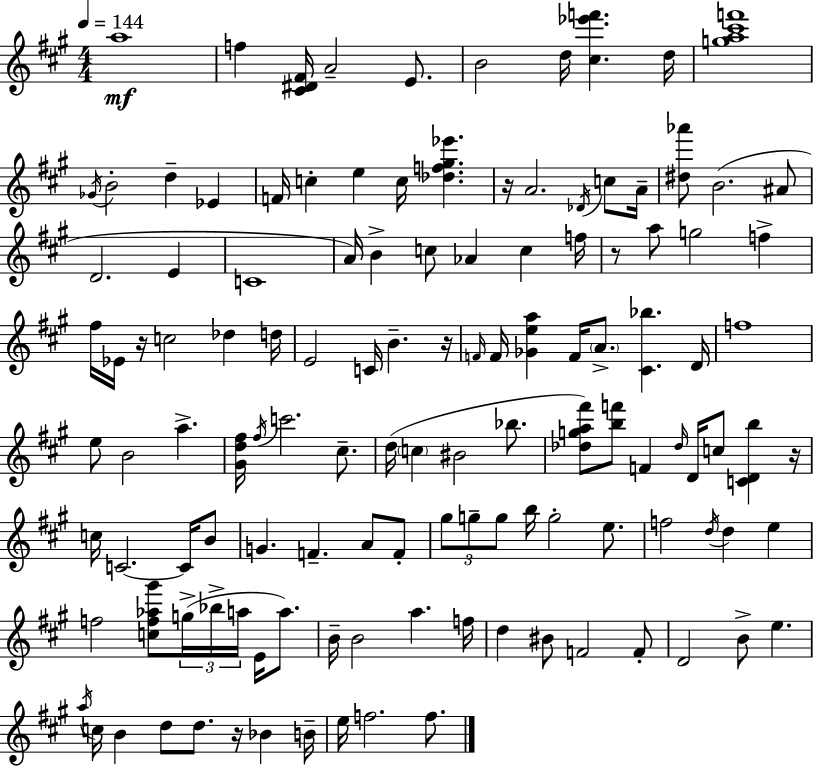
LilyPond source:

{
  \clef treble
  \numericTimeSignature
  \time 4/4
  \key a \major
  \tempo 4 = 144
  a''1\mf | f''4 <cis' dis' fis'>16 a'2-- e'8. | b'2 d''16 <cis'' ees''' f'''>4. d''16 | <g'' a'' cis''' f'''>1 | \break \acciaccatura { ges'16 } b'2-. d''4-- ees'4 | f'16 c''4-. e''4 c''16 <des'' f'' gis'' ees'''>4. | r16 a'2. \acciaccatura { des'16 } c''8 a'16-- | <dis'' aes'''>8 b'2.( ais'8 | \break d'2. e'4 | c'1 | a'16) b'4-> c''8 aes'4 c''4 f''16 | r8 a''8 g''2 f''4-> | \break fis''16 ees'16 r16 c''2 des''4 d''16 | e'2 c'16 b'4.-- r16 | \grace { f'16 } f'16 <ges' e'' a''>4 f'16 \parenthesize a'8.-> <cis' bes''>4. d'16 | f''1 | \break e''8 b'2 a''4.-> | <gis' d'' fis''>16 \acciaccatura { fis''16 } c'''2. cis''8.-- | d''16( \parenthesize c''4 bis'2 bes''8. | <des'' g'' a'' fis'''>8) <b'' f'''>8 f'4 \grace { des''16 } d'16 c''8 <c' d' b''>4 r16 | \break c''16 c'2.~ c'16 b'8 | g'4. f'4.-- a'8 f'8-. | \tuplet 3/2 { gis''8 g''8-- g''8 } b''16 g''2-. e''8. | f''2 \acciaccatura { d''16 } d''4 e''4 | \break f''2 <c'' f'' aes'' gis'''>8 \tuplet 3/2 { g''16->( bes''16-> a''16 } e'16 a''8.) | b'16-- b'2 a''4. f''16 | d''4 bis'8 f'2 f'8-. | d'2 b'8-> e''4. | \break \acciaccatura { a''16 } c''16 b'4 d''8 d''8. r16 bes'4 b'16-- | e''16 f''2. f''8. | \bar "|."
}